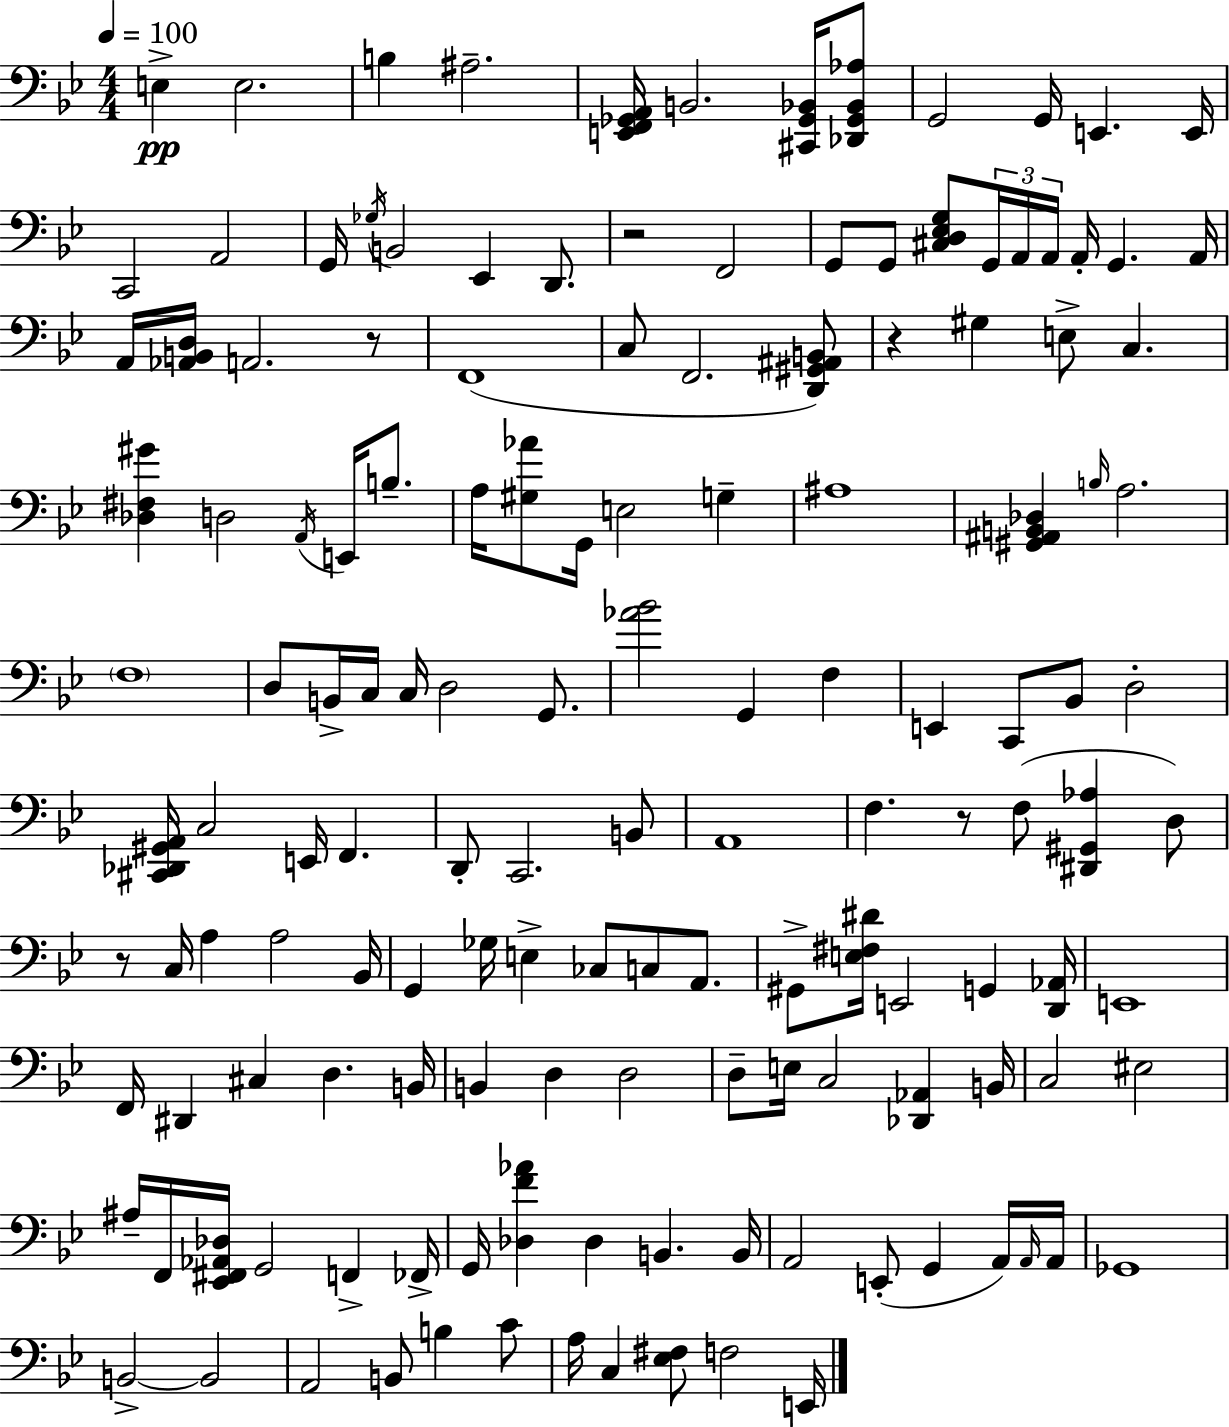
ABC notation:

X:1
T:
M:4/4
L:1/8
Q:1/4=100
K:Gm clef=bass
!pp!!accent!=E,2 =E,6 | =B,2 !tenuto!^A,6 | [=E,,F,,_G,,A,,]/2 =B,,6 [^C,,_G,,_B,,]/2 [_D,,_G,,_B,,_A,] | G,,4 G,,/2 =E,,3 =E,,/2 |
C,,4 A,,4 | G,,/2 {/_G,/2} =B,,4 E,,2 D,,3/2 | z4 F,,4 | G,, G,, [^C,D,E,G,] (3G,,/2 A,,/2 A,,/2 .A,,/2 G,,3 A,,/2 |
A,,/2 [_A,,=B,,D,]/2 =A,,6 z | (F,,8 | C, F,,6 [D,,^G,,^A,,=B,,]) | z2 ^G,2 !accent!=E, C,3 |
[_D,^F,^G]2 =D,4 {/A,,/2} =E,,/2 !tenuto!=B,3/2 | A,/2 [^G,_A] =G,,/2 =E,4 !tenuto!=G,2 | ^A,8 | [^G,,^A,,=B,,_D,]2 {=B,/2} =A,6 |
F,8 | D, !accent!=B,,/2 C,/2 C,/2 D,4 G,,3/2 | [_AB]4 G,,2 F,2 | =E,,2 C,, B,, .D,4 |
[^C,,_D,,^G,,A,,]/2 =C,4 =E,,/2 F,,3 | .D,, C,,6 =B,, | A,,8 | F,3 z (F, [^D,,^G,,_A,]2 =D,) |
z C,/2 A,2 A,4 B,,/2 | G,,2 _G,/2 !accent!=E,2 _C, =C, A,,3/2 | !accent!^G,, [=E,^F,^D]/2 =E,,4 =G,,2 [=D,,_A,,]/2 | =E,,8 |
F,,/2 ^D,,2 ^C,2 =D,3 =B,,/2 | =B,,2 D,2 D,4 | !tenuto!D, =E,/2 C,4 [_D,,_A,,]2 =B,,/2 | C,4 ^E,4 |
!tenuto!^A,/2 F,,/2 [E,,^F,,_A,,_D,]/2 G,,4 !accent!=F,,2 !accent!_F,,/2 | G,,/2 [_D,F_A]2 _D,2 =B,,3 =B,,/2 | A,,4 (.=E,, G,,2 A,,/2) {A,,/2} A,,/2 | _G,,8 |
!accent!=B,,4- =B,,4 | A,,4 =B,, =B,2 C | A,/2 C,2 [E,^F,] =F,4 =E,,/2 |]